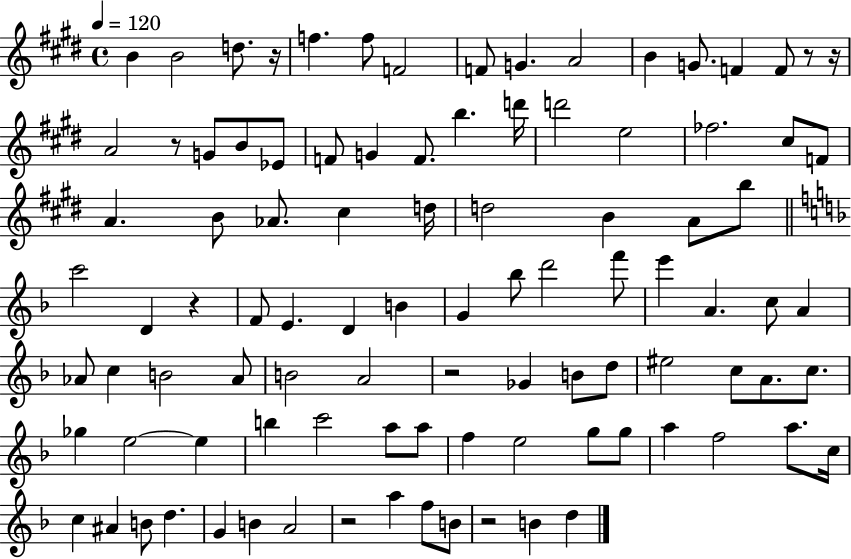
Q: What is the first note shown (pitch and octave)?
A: B4